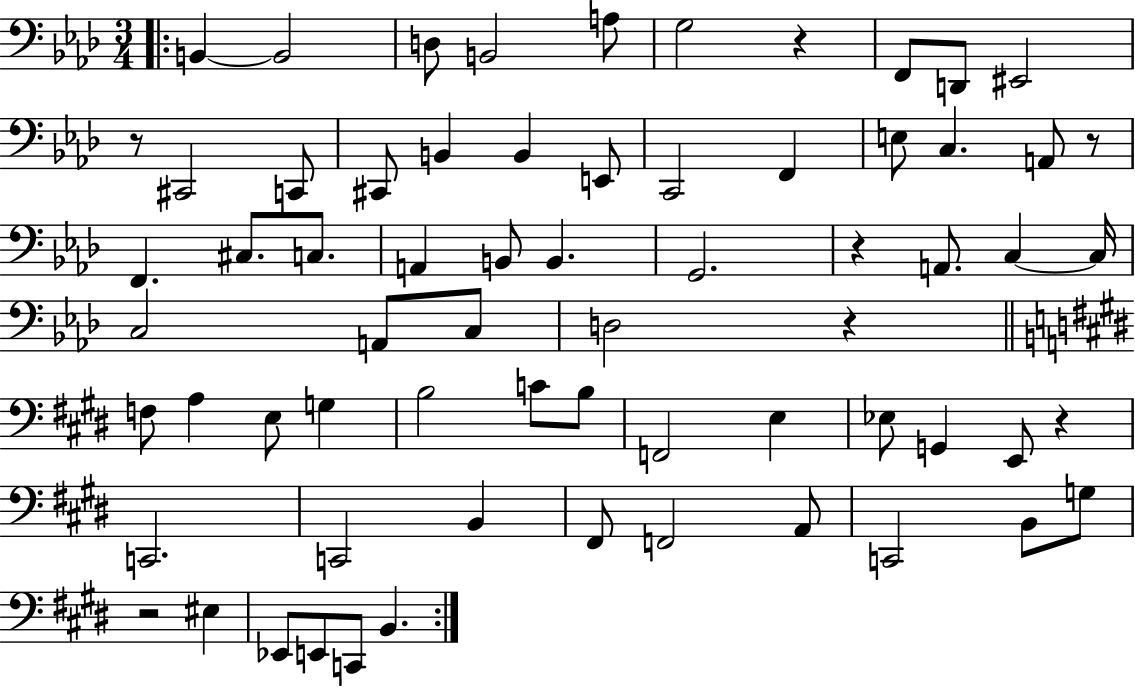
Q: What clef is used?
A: bass